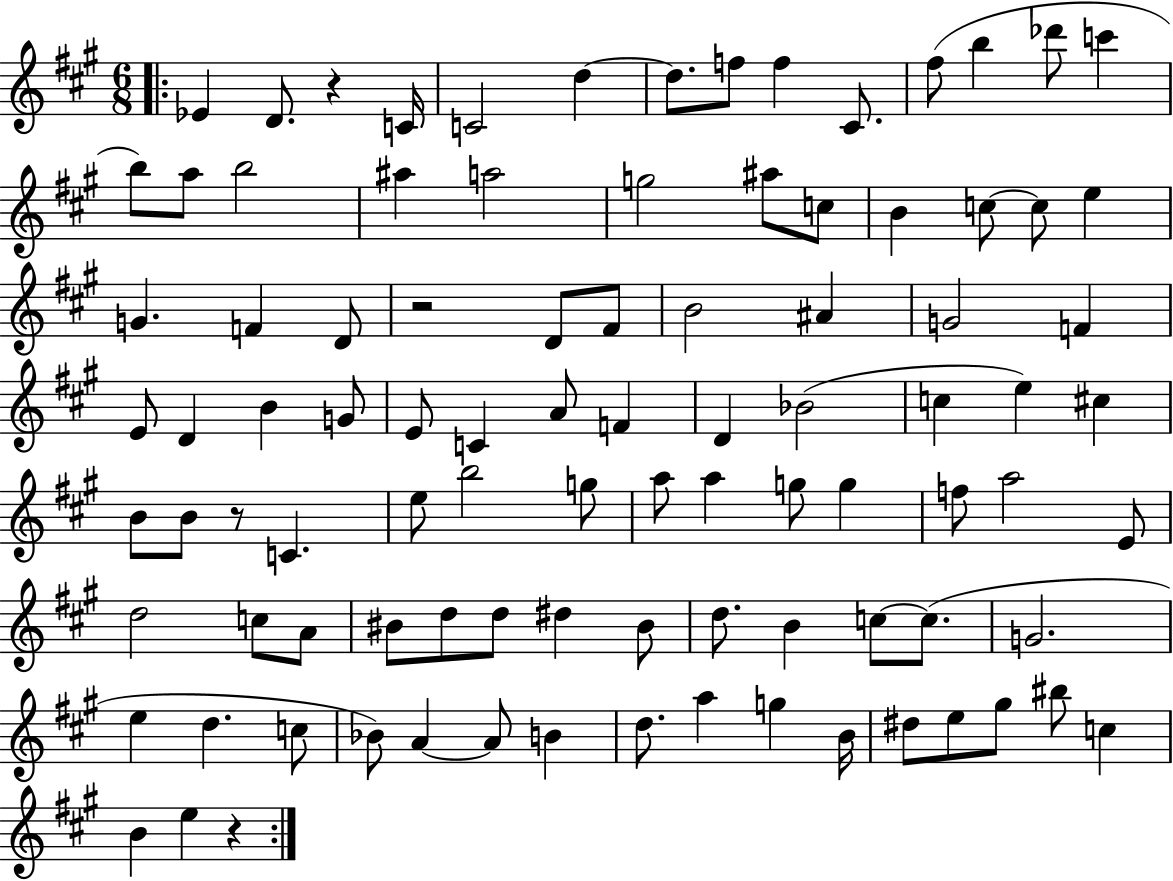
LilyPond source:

{
  \clef treble
  \numericTimeSignature
  \time 6/8
  \key a \major
  \repeat volta 2 { \bar ".|:" ees'4 d'8. r4 c'16 | c'2 d''4~ | d''8. f''8 f''4 cis'8. | fis''8( b''4 des'''8 c'''4 | \break b''8) a''8 b''2 | ais''4 a''2 | g''2 ais''8 c''8 | b'4 c''8~ c''8 e''4 | \break g'4. f'4 d'8 | r2 d'8 fis'8 | b'2 ais'4 | g'2 f'4 | \break e'8 d'4 b'4 g'8 | e'8 c'4 a'8 f'4 | d'4 bes'2( | c''4 e''4) cis''4 | \break b'8 b'8 r8 c'4. | e''8 b''2 g''8 | a''8 a''4 g''8 g''4 | f''8 a''2 e'8 | \break d''2 c''8 a'8 | bis'8 d''8 d''8 dis''4 bis'8 | d''8. b'4 c''8~ c''8.( | g'2. | \break e''4 d''4. c''8 | bes'8) a'4~ a'8 b'4 | d''8. a''4 g''4 b'16 | dis''8 e''8 gis''8 bis''8 c''4 | \break b'4 e''4 r4 | }
}